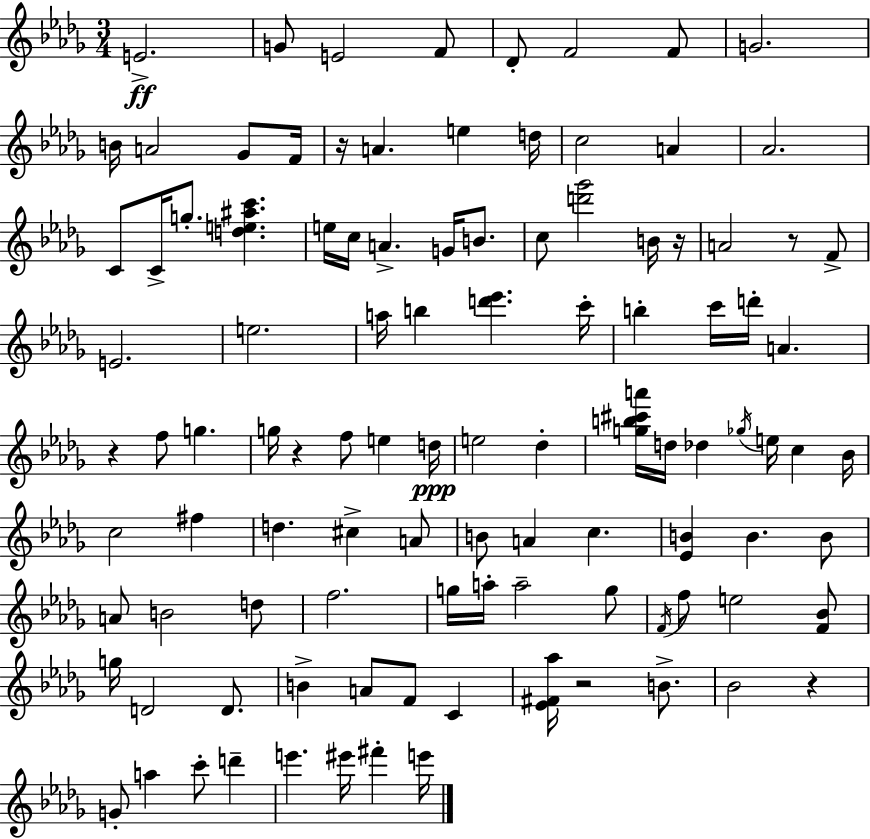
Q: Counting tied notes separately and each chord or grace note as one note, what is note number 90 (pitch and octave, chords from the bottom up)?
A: Bb4